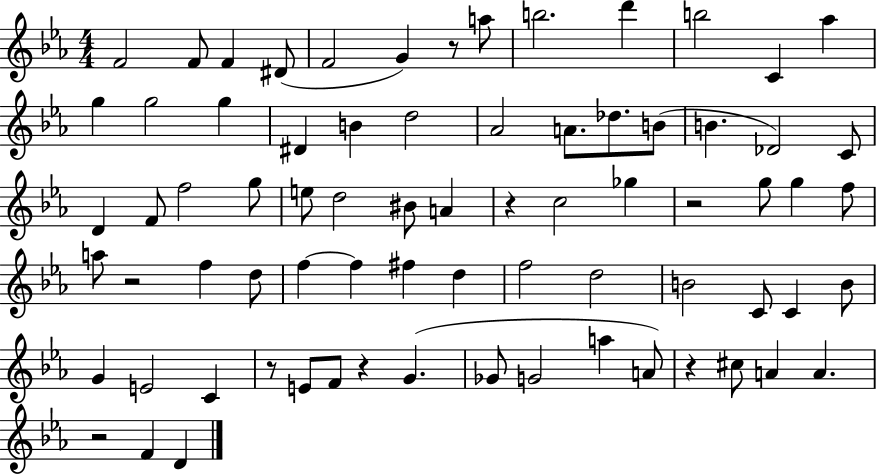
F4/h F4/e F4/q D#4/e F4/h G4/q R/e A5/e B5/h. D6/q B5/h C4/q Ab5/q G5/q G5/h G5/q D#4/q B4/q D5/h Ab4/h A4/e. Db5/e. B4/e B4/q. Db4/h C4/e D4/q F4/e F5/h G5/e E5/e D5/h B#4/e A4/q R/q C5/h Gb5/q R/h G5/e G5/q F5/e A5/e R/h F5/q D5/e F5/q F5/q F#5/q D5/q F5/h D5/h B4/h C4/e C4/q B4/e G4/q E4/h C4/q R/e E4/e F4/e R/q G4/q. Gb4/e G4/h A5/q A4/e R/q C#5/e A4/q A4/q. R/h F4/q D4/q